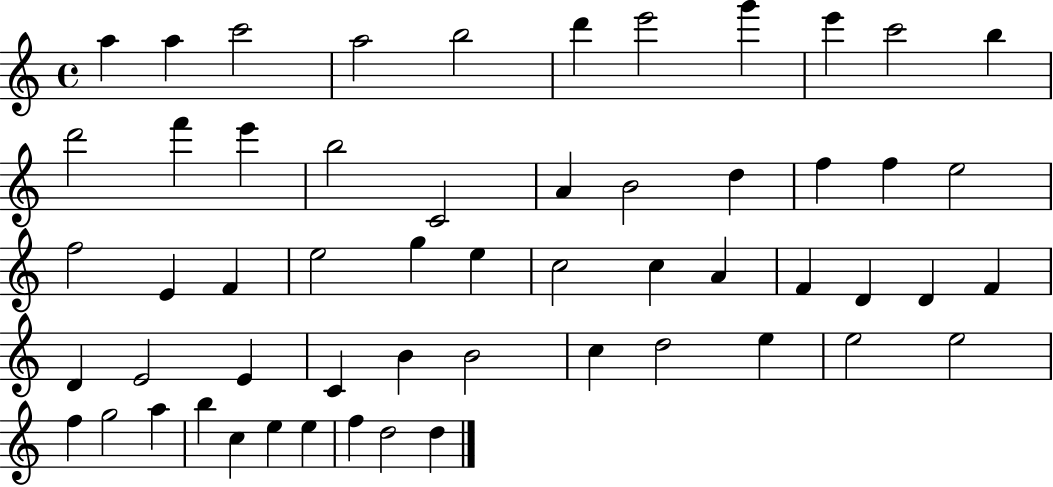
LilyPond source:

{
  \clef treble
  \time 4/4
  \defaultTimeSignature
  \key c \major
  a''4 a''4 c'''2 | a''2 b''2 | d'''4 e'''2 g'''4 | e'''4 c'''2 b''4 | \break d'''2 f'''4 e'''4 | b''2 c'2 | a'4 b'2 d''4 | f''4 f''4 e''2 | \break f''2 e'4 f'4 | e''2 g''4 e''4 | c''2 c''4 a'4 | f'4 d'4 d'4 f'4 | \break d'4 e'2 e'4 | c'4 b'4 b'2 | c''4 d''2 e''4 | e''2 e''2 | \break f''4 g''2 a''4 | b''4 c''4 e''4 e''4 | f''4 d''2 d''4 | \bar "|."
}